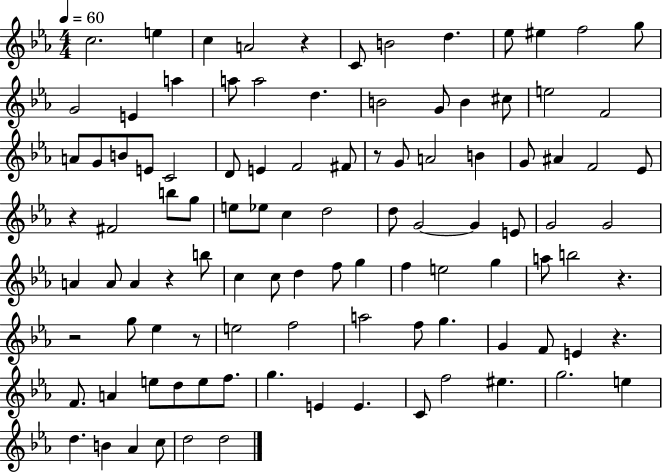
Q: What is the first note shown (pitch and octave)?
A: C5